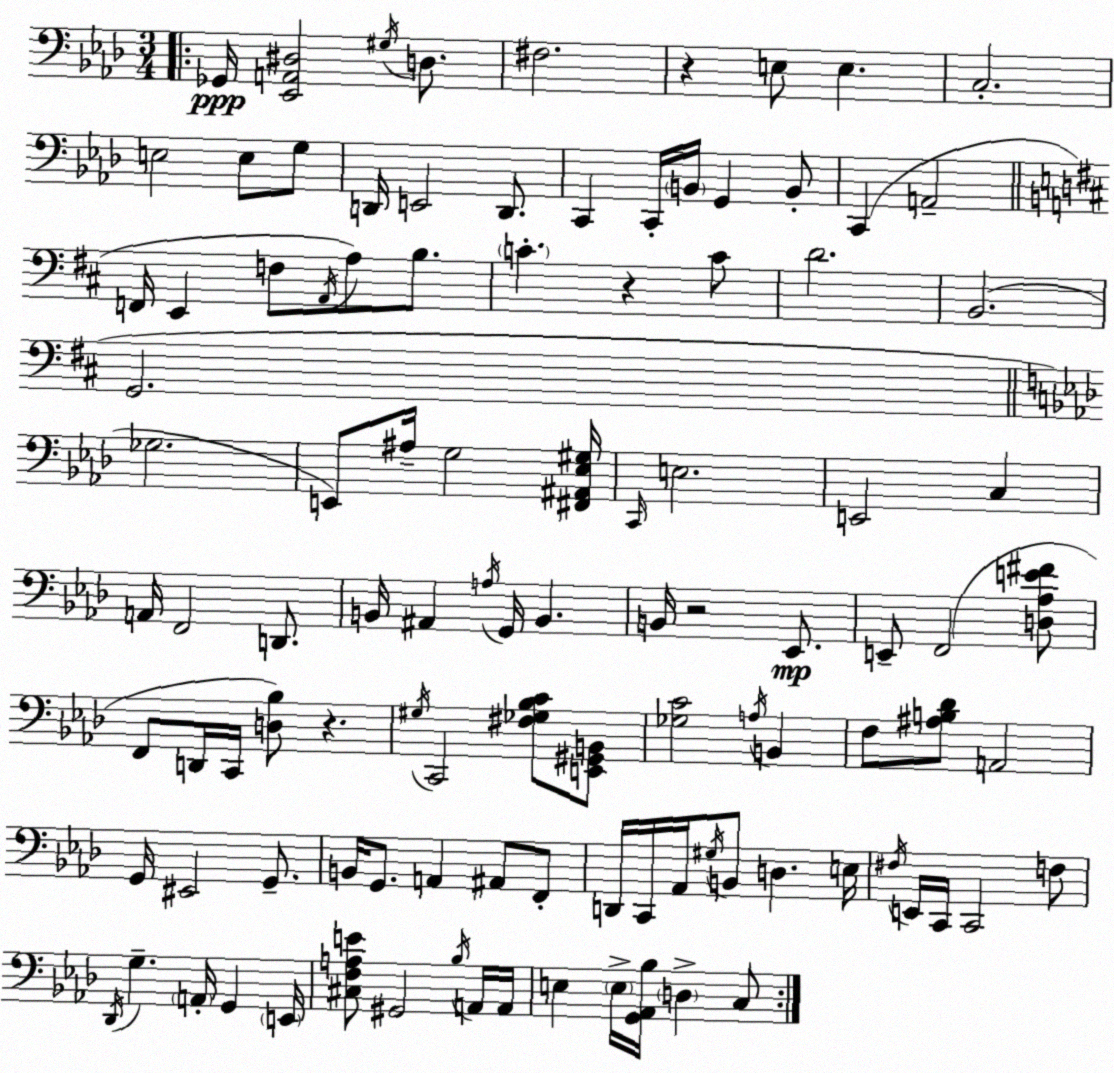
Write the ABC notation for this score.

X:1
T:
M:3/4
L:1/8
K:Fm clef=bass
|: !ppp!_G,,/2 [E,,=A,,^D,]4 {/^G,/2} =D,3/2 | ^F,6 | z2 =E, =E,3 | .C,6 |
=E,4 =E, G, | =D,,/2 =E,,4 =D,,3/2 | C,,2 .C,,/2 =B,,/2 G,,2 .=B,, | (C,,2 !tenuto!=A,,4 ||
K:D clef=bass
=F,,/2 E,,2 =F, {/A,,/2} A,) B,3/2 | .=C3 z2 =C | D6 | (B,,6 |
G,,6 ||
K:Ab clef=bass
_G,6 | =E,,) !tenuto!^A,/2 G,4 [^F,,^A,,_E,^G,]/2 | {C,,/2} =E,6 | =E,,4 C,2 |
=A,,/2 F,,4 =D,,3/2 | =B,,/2 ^A,,2 {/=A,/2} G,,/2 =B,,3 | =B,,/2 z4 !mp!E,,3/2 | !tenuto!=E,, (F,,4 [=D,A,=E^F] |
F,, =D,,/2 C,,/2 [=D,B,]) z3 | {/^G,/2} C,,4 [^F,_G,B,C] [=E,,^G,,=B,,] | [_G,C]4 {/=A,/2} =B,,2 | F, [^A,=B,D] =A,,4 |
G,,/2 ^E,,4 !tenuto!G,,3/2 | =B,,/2 G,,3/2 =A,,2 ^A,, .F,, | =D,,/2 C,,/2 A,,/2 {/^G,/2} =B,, =D,3 =E,/2 | {/^F,/2} =E,,/2 C,,/2 C,,4 =F, |
{/D,,/2} !tenuto!G,3 .=A,,/2 G,,2 =E,,/2 | [^C,F,=A,=E] ^G,,4 {/B,/2} =A,,/2 =A,,/2 | =E,2 !accent!=E,/2 [G,,A,,B,]/2 !accent!=D,2 C, :|